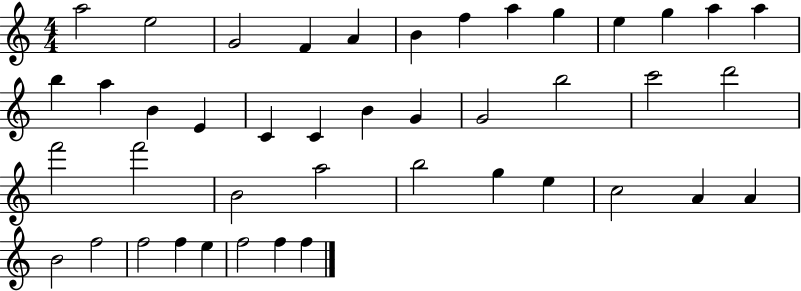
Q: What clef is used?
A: treble